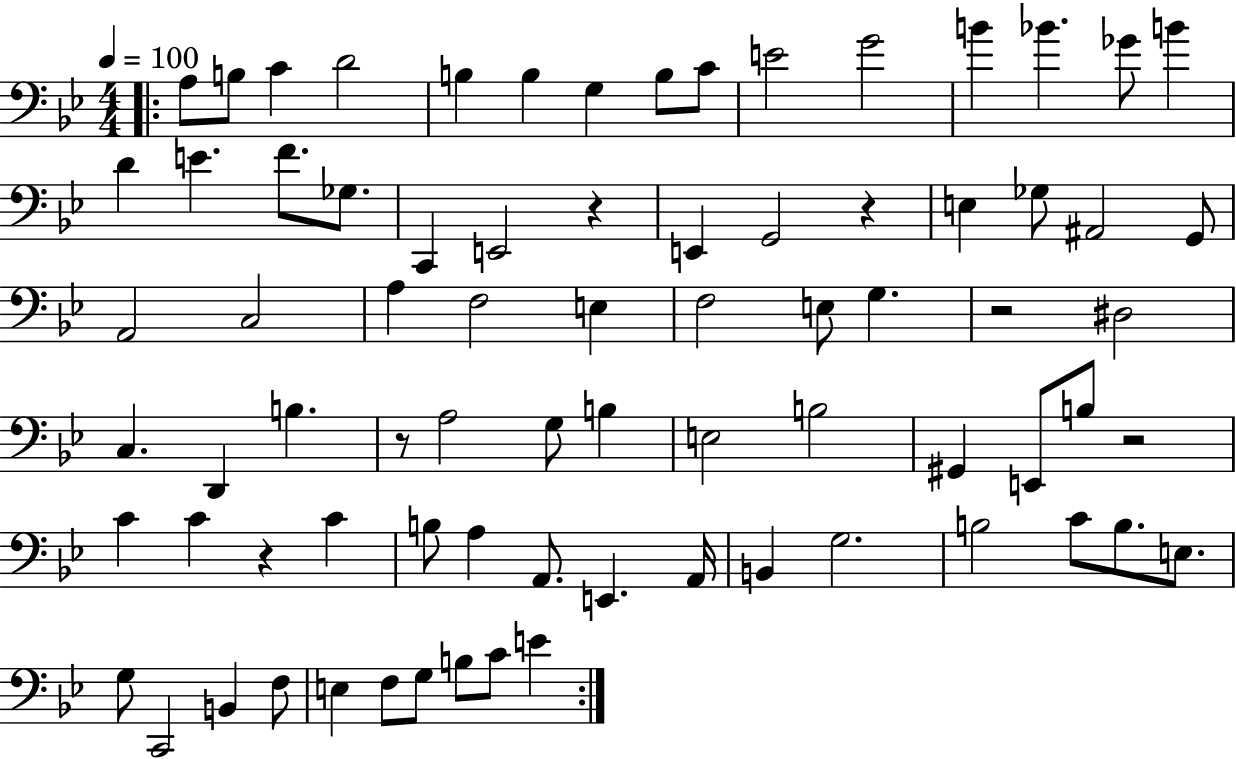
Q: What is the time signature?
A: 4/4